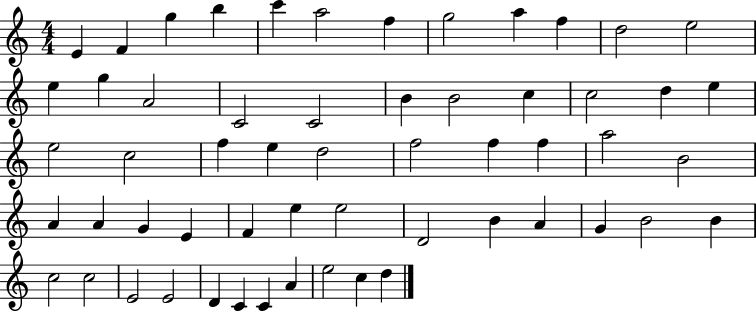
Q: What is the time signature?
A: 4/4